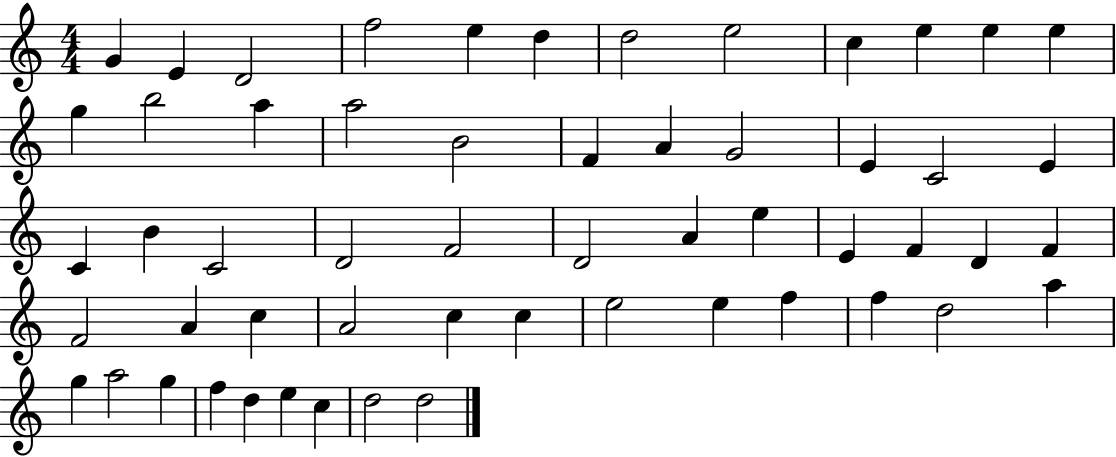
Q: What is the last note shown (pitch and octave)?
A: D5